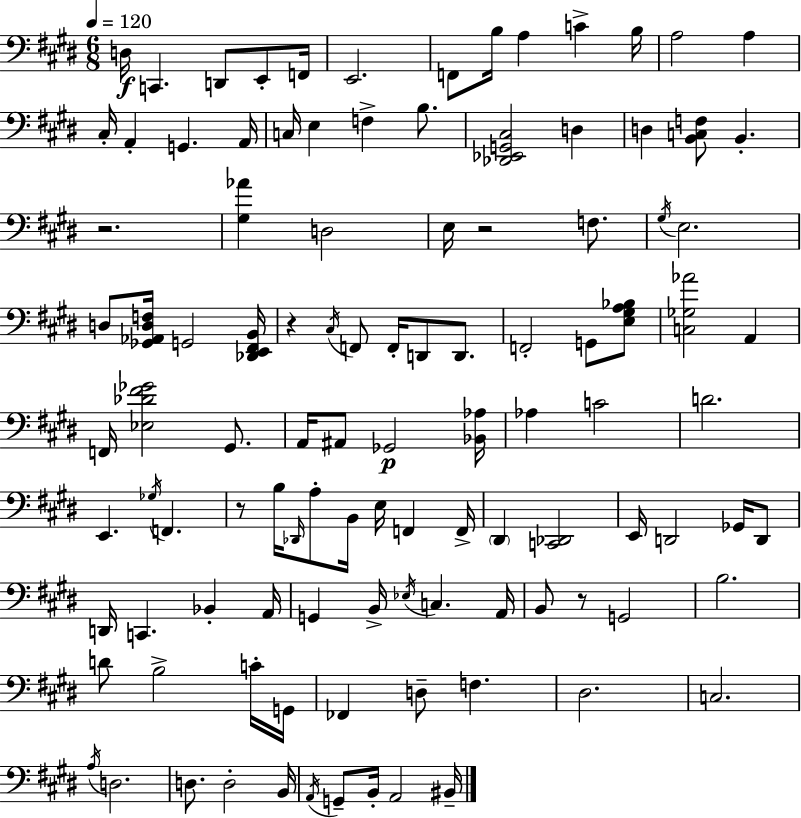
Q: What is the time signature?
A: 6/8